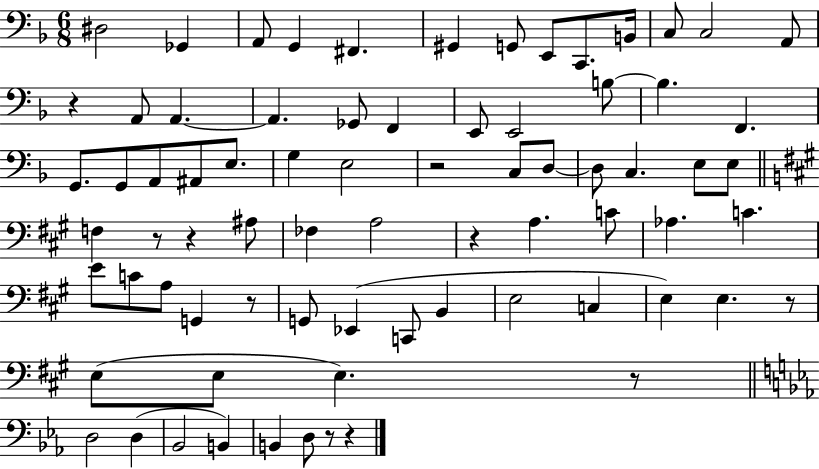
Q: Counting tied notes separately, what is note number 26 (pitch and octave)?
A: A2